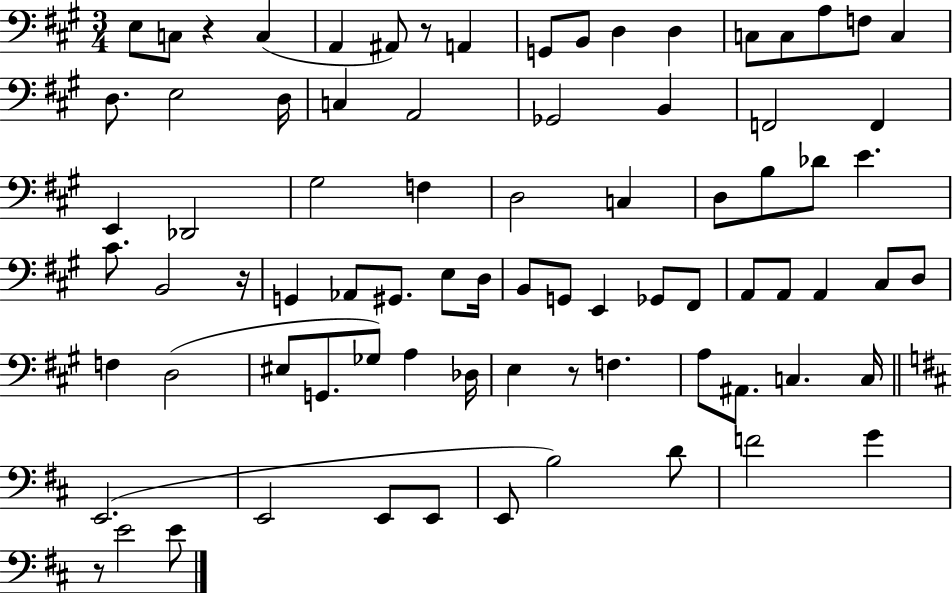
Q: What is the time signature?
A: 3/4